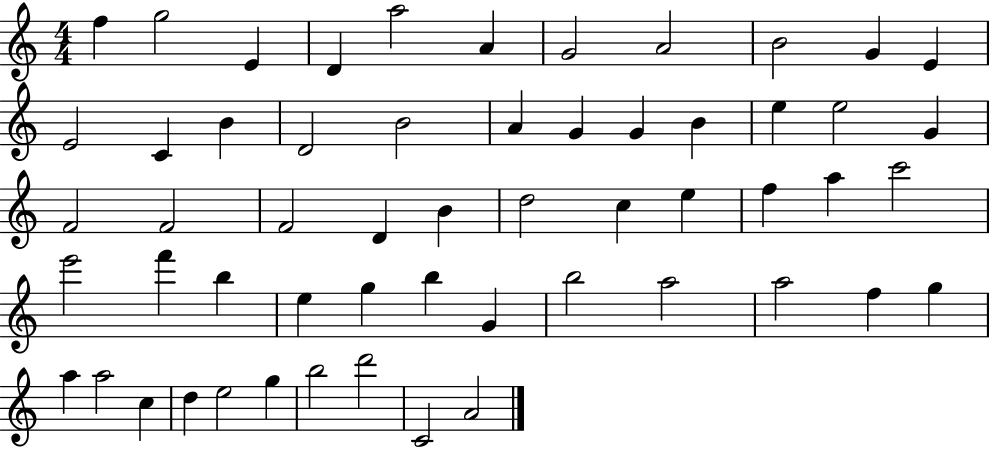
F5/q G5/h E4/q D4/q A5/h A4/q G4/h A4/h B4/h G4/q E4/q E4/h C4/q B4/q D4/h B4/h A4/q G4/q G4/q B4/q E5/q E5/h G4/q F4/h F4/h F4/h D4/q B4/q D5/h C5/q E5/q F5/q A5/q C6/h E6/h F6/q B5/q E5/q G5/q B5/q G4/q B5/h A5/h A5/h F5/q G5/q A5/q A5/h C5/q D5/q E5/h G5/q B5/h D6/h C4/h A4/h